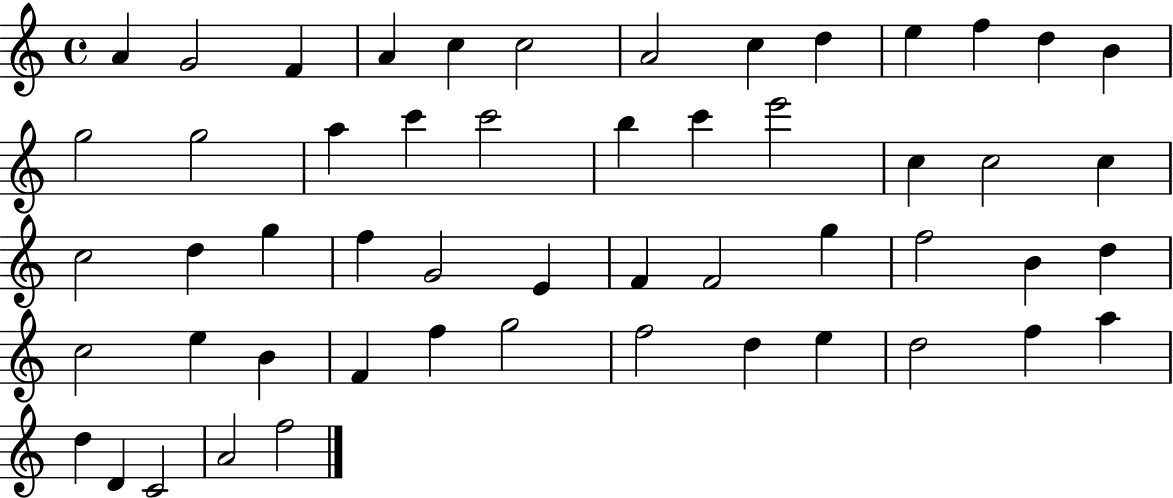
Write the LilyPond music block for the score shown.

{
  \clef treble
  \time 4/4
  \defaultTimeSignature
  \key c \major
  a'4 g'2 f'4 | a'4 c''4 c''2 | a'2 c''4 d''4 | e''4 f''4 d''4 b'4 | \break g''2 g''2 | a''4 c'''4 c'''2 | b''4 c'''4 e'''2 | c''4 c''2 c''4 | \break c''2 d''4 g''4 | f''4 g'2 e'4 | f'4 f'2 g''4 | f''2 b'4 d''4 | \break c''2 e''4 b'4 | f'4 f''4 g''2 | f''2 d''4 e''4 | d''2 f''4 a''4 | \break d''4 d'4 c'2 | a'2 f''2 | \bar "|."
}